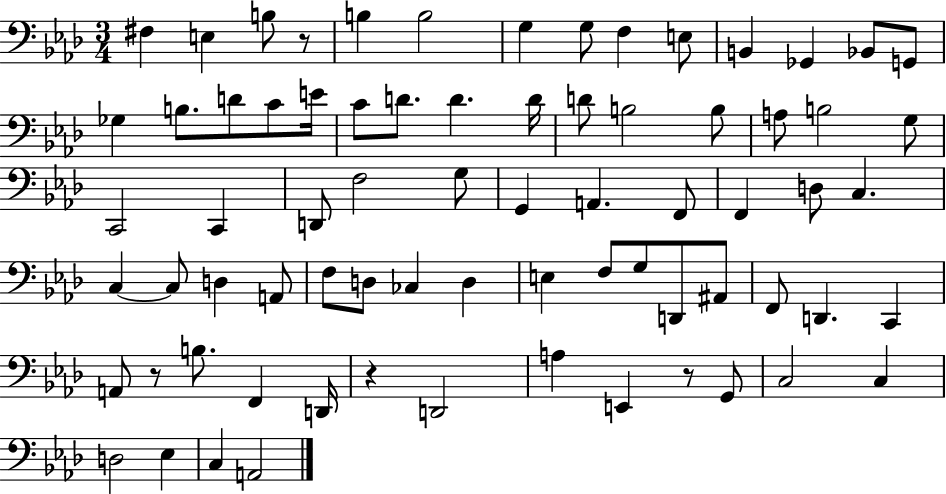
X:1
T:
M:3/4
L:1/8
K:Ab clef=bass
^F,2 =E,2 =B, z | =B,2 =B,4 | G,2 G, F,2 =E, | =B,,2 _G,,2 _B,, =G,, |
_G,2 =B,3/2 =D C =E/2 | C =D3/2 =D3 =D/2 | =D =B,4 =B, | =A, =B,4 G, |
C,,4 C,,2 | =D,, F,4 G, | G,,2 =A,,3 F,, | F,,2 =D, C,3 |
C,2- C, =D,2 =A,, | F, =D, _C,2 =D,2 | =E,2 F, G, =D,, ^A,, | F,, =D,,3 C,,2 |
=A,, z =B,3/2 F,,2 =D,,/2 | z2 =D,,4 | =A,2 =E,,2 z G,, | C,4 C,2 |
=D,4 E,2 | C,2 =A,,4 |]